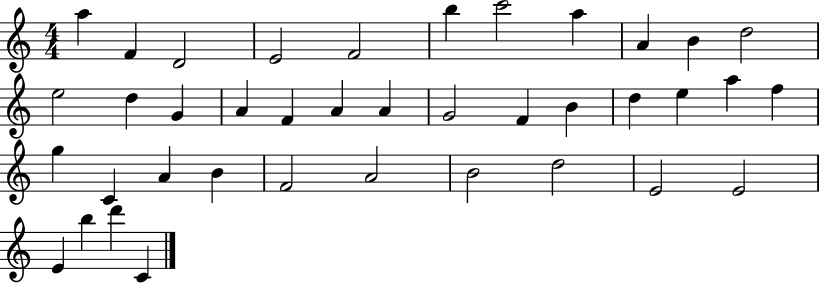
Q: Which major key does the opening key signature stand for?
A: C major